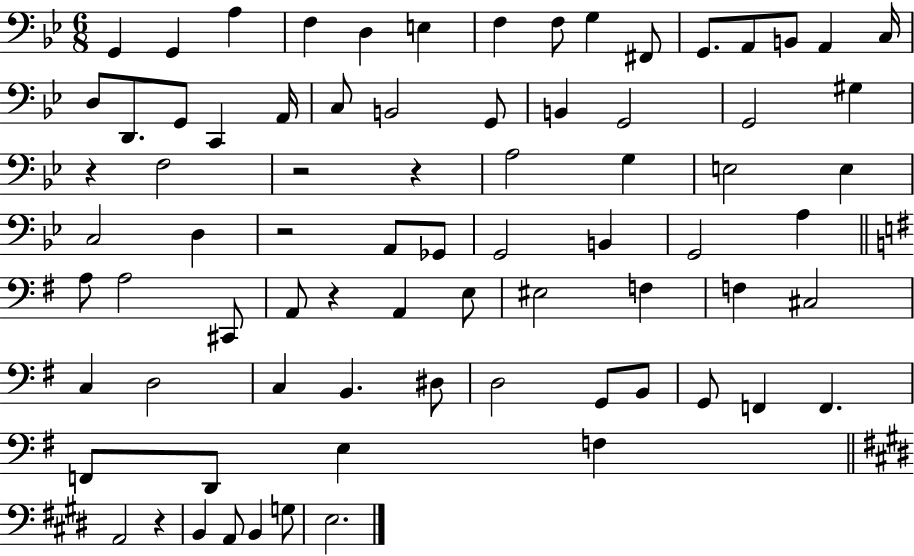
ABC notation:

X:1
T:
M:6/8
L:1/8
K:Bb clef=bass
G,,2 G,,2 A,2 | F,2 D,2 =E,2 | F,2 F, G,2 ^F,, | G,,3/2 A,, =B,, A,,2 C,/2 |
D, D,,3/2 G,, C,,2 A,,/2 | C, =B,,4 G,, | =B,,2 G,,4 | G,,4 ^G,2 |
z2 F,4 | z4 z2 | A,4 G,2 | =E,4 =E,2 |
C,4 D,2 | z4 A,, _G,, | G,,4 =B,,2 | G,,4 A,2 ||
K:Em clef=bass
A, A,4 ^C,, | A,, z2 A,,2 E, | ^E,4 =F,2 | =F,2 ^C,4 |
C,2 D,4 | C,2 B,,3 ^D, | D,4 G,, B,, | G,, =F,,2 =F,,3 |
=F,, D,, E,2 =F,2 ||
K:E clef=bass
A,,4 z2 | B,,2 A,, B,,2 =G, | E,6 |]